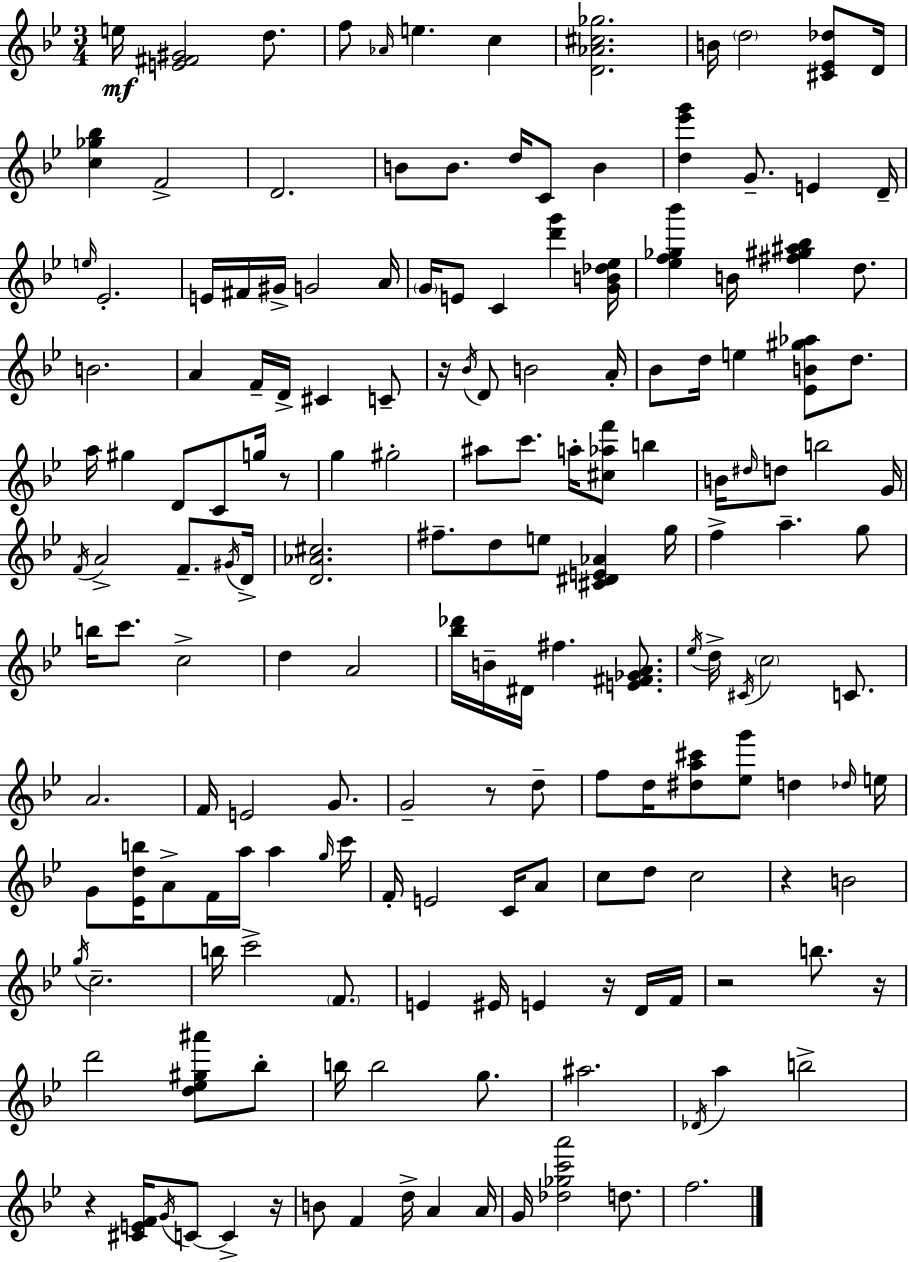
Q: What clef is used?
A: treble